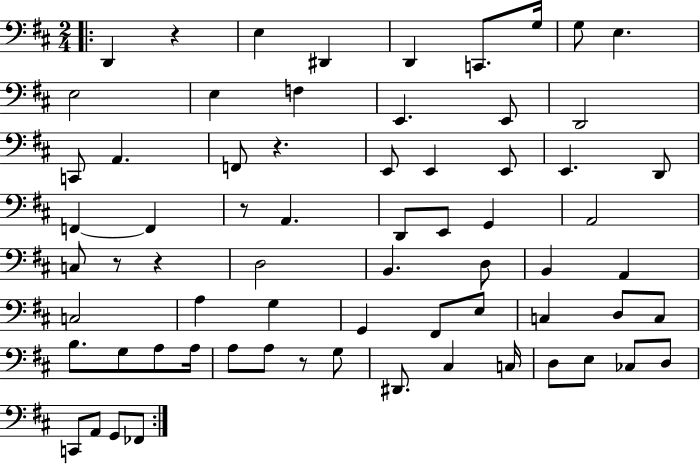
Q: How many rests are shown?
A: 6